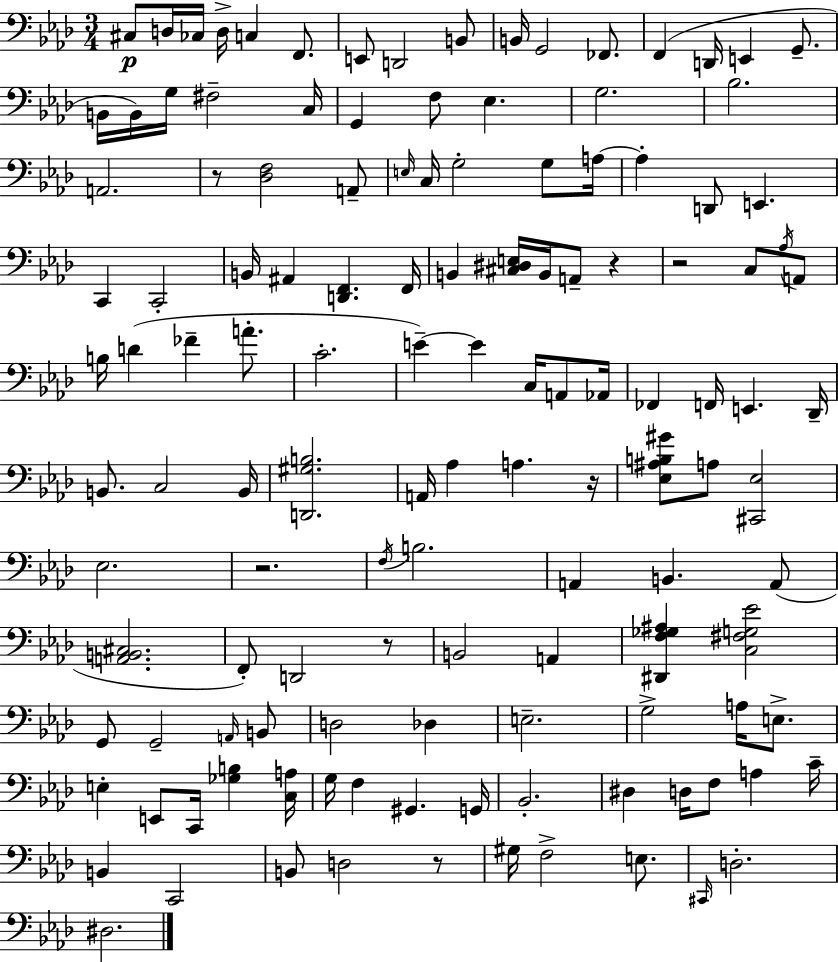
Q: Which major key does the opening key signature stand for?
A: Ab major